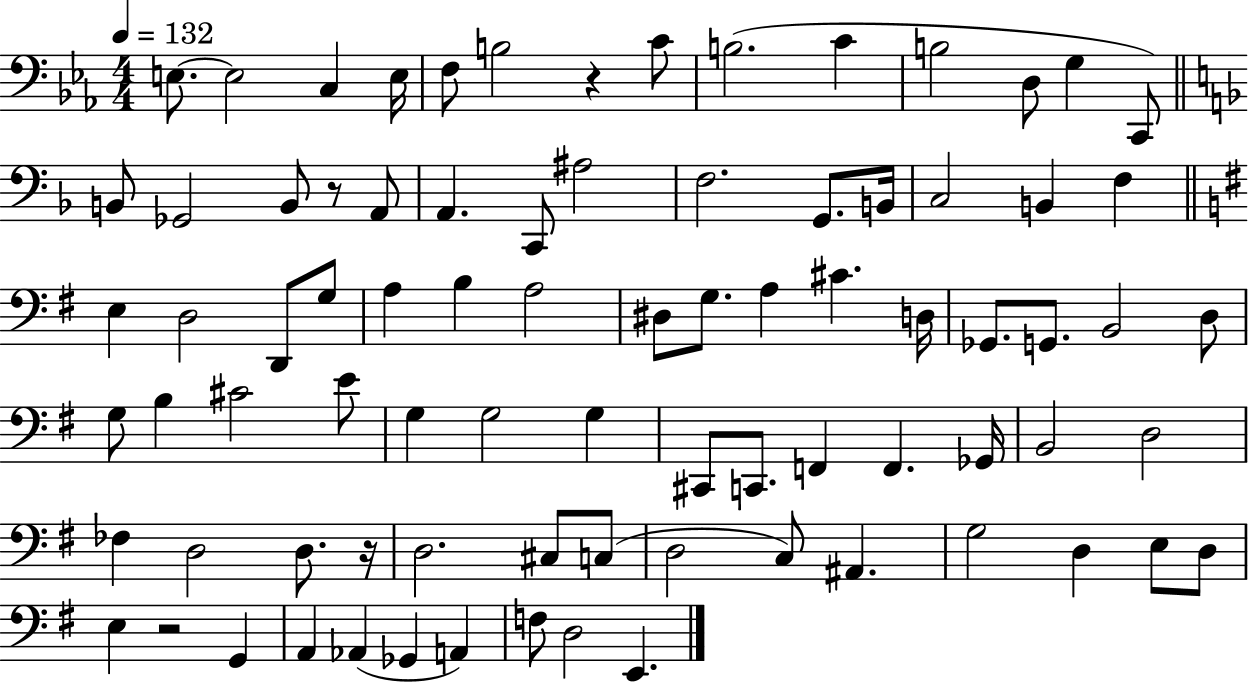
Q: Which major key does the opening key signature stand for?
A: Eb major